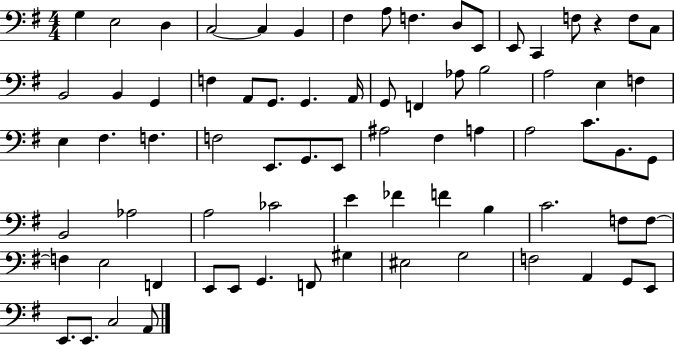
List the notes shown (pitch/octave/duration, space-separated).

G3/q E3/h D3/q C3/h C3/q B2/q F#3/q A3/e F3/q. D3/e E2/e E2/e C2/q F3/e R/q F3/e C3/e B2/h B2/q G2/q F3/q A2/e G2/e. G2/q. A2/s G2/e F2/q Ab3/e B3/h A3/h E3/q F3/q E3/q F#3/q. F3/q. F3/h E2/e. G2/e. E2/e A#3/h F#3/q A3/q A3/h C4/e. B2/e. G2/e B2/h Ab3/h A3/h Cb4/h E4/q Fb4/q F4/q B3/q C4/h. F3/e F3/e F3/q E3/h F2/q E2/e E2/e G2/q. F2/e G#3/q E#3/h G3/h F3/h A2/q G2/e E2/e E2/e. E2/e. C3/h A2/e